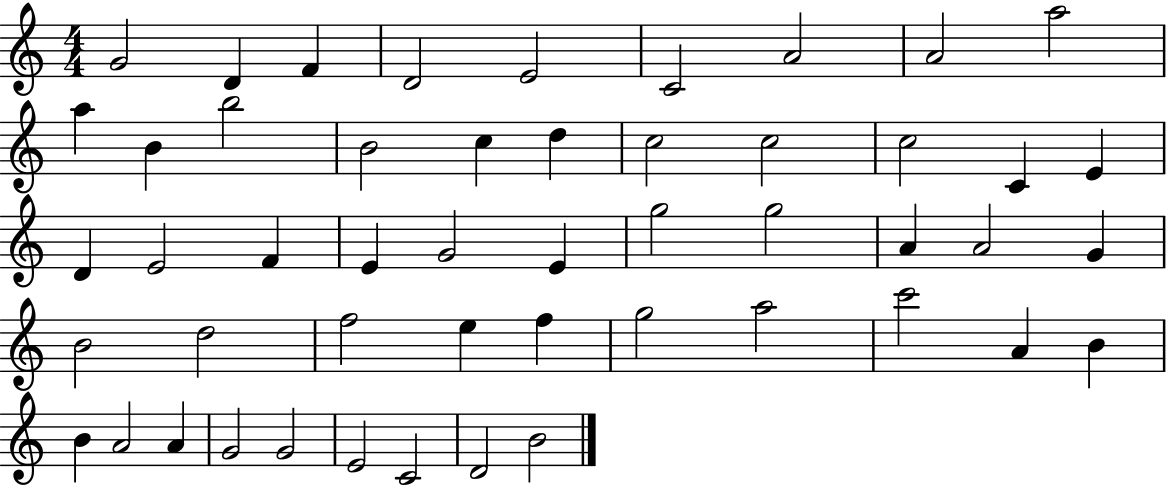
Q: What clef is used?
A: treble